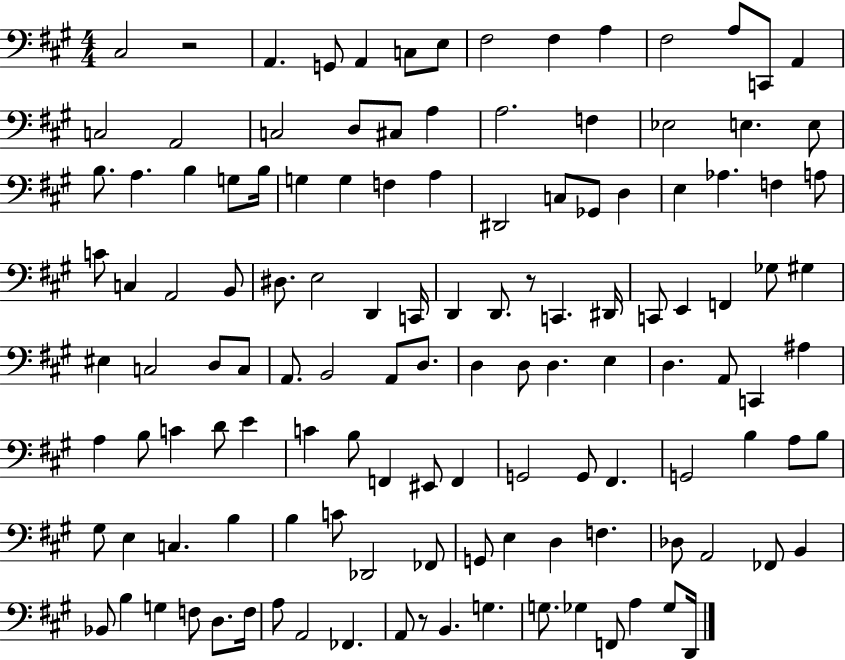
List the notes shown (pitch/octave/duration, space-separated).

C#3/h R/h A2/q. G2/e A2/q C3/e E3/e F#3/h F#3/q A3/q F#3/h A3/e C2/e A2/q C3/h A2/h C3/h D3/e C#3/e A3/q A3/h. F3/q Eb3/h E3/q. E3/e B3/e. A3/q. B3/q G3/e B3/s G3/q G3/q F3/q A3/q D#2/h C3/e Gb2/e D3/q E3/q Ab3/q. F3/q A3/e C4/e C3/q A2/h B2/e D#3/e. E3/h D2/q C2/s D2/q D2/e. R/e C2/q. D#2/s C2/e E2/q F2/q Gb3/e G#3/q E#3/q C3/h D3/e C3/e A2/e. B2/h A2/e D3/e. D3/q D3/e D3/q. E3/q D3/q. A2/e C2/q A#3/q A3/q B3/e C4/q D4/e E4/q C4/q B3/e F2/q E#2/e F2/q G2/h G2/e F#2/q. G2/h B3/q A3/e B3/e G#3/e E3/q C3/q. B3/q B3/q C4/e Db2/h Fb2/e G2/e E3/q D3/q F3/q. Db3/e A2/h Fb2/e B2/q Bb2/e B3/q G3/q F3/e D3/e. F3/s A3/e A2/h Fb2/q. A2/e R/e B2/q. G3/q. G3/e. Gb3/q F2/e A3/q Gb3/e D2/s